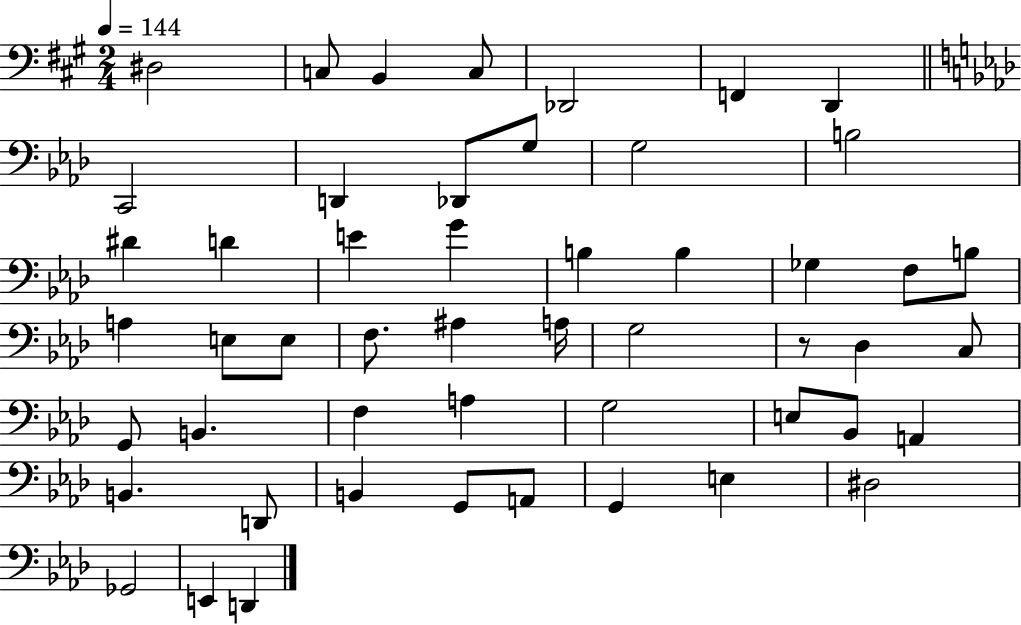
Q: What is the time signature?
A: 2/4